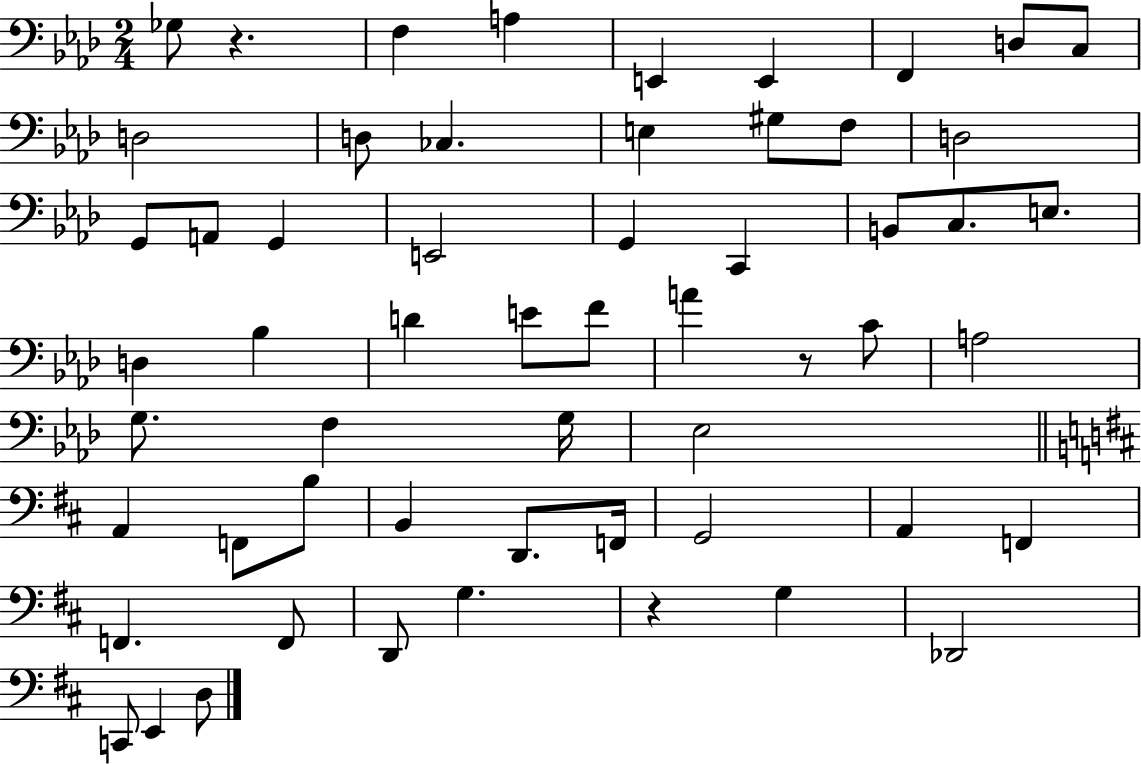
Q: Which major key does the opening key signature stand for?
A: Ab major